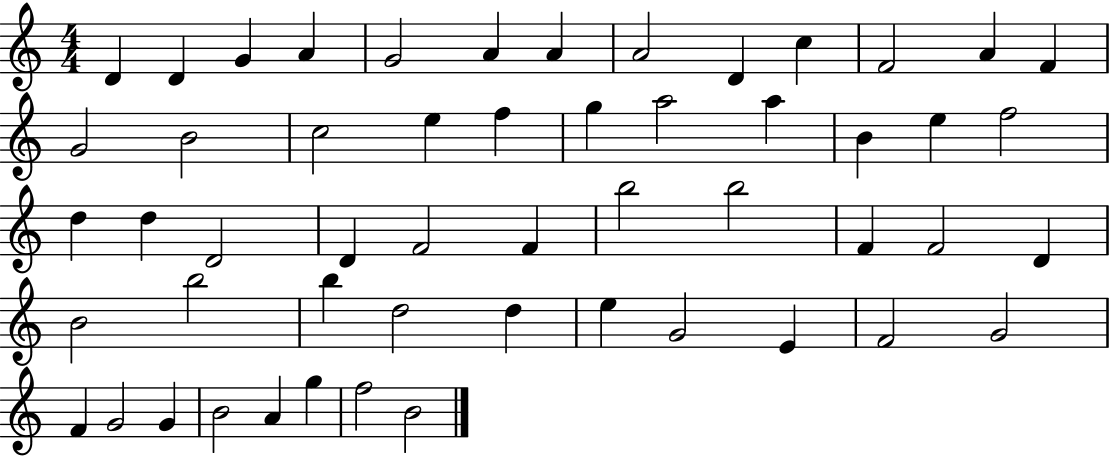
X:1
T:
M:4/4
L:1/8
K:C
D2 D2 G2 A2 | G4 A2 A2 | A4 D2 c2 | F4 A2 F2 |
G4 B4 | c4 e2 f2 | g2 a4 a2 | B2 e2 f4 |
d2 d2 D4 | D2 F4 F2 | b4 b4 | F2 F4 D2 |
B4 b4 | b2 d4 d2 | e2 G4 E2 | F4 G4 |
F2 G4 G2 | B4 A2 g2 | f4 B4 |]